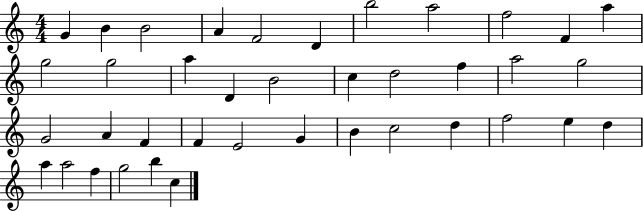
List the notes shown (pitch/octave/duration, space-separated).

G4/q B4/q B4/h A4/q F4/h D4/q B5/h A5/h F5/h F4/q A5/q G5/h G5/h A5/q D4/q B4/h C5/q D5/h F5/q A5/h G5/h G4/h A4/q F4/q F4/q E4/h G4/q B4/q C5/h D5/q F5/h E5/q D5/q A5/q A5/h F5/q G5/h B5/q C5/q